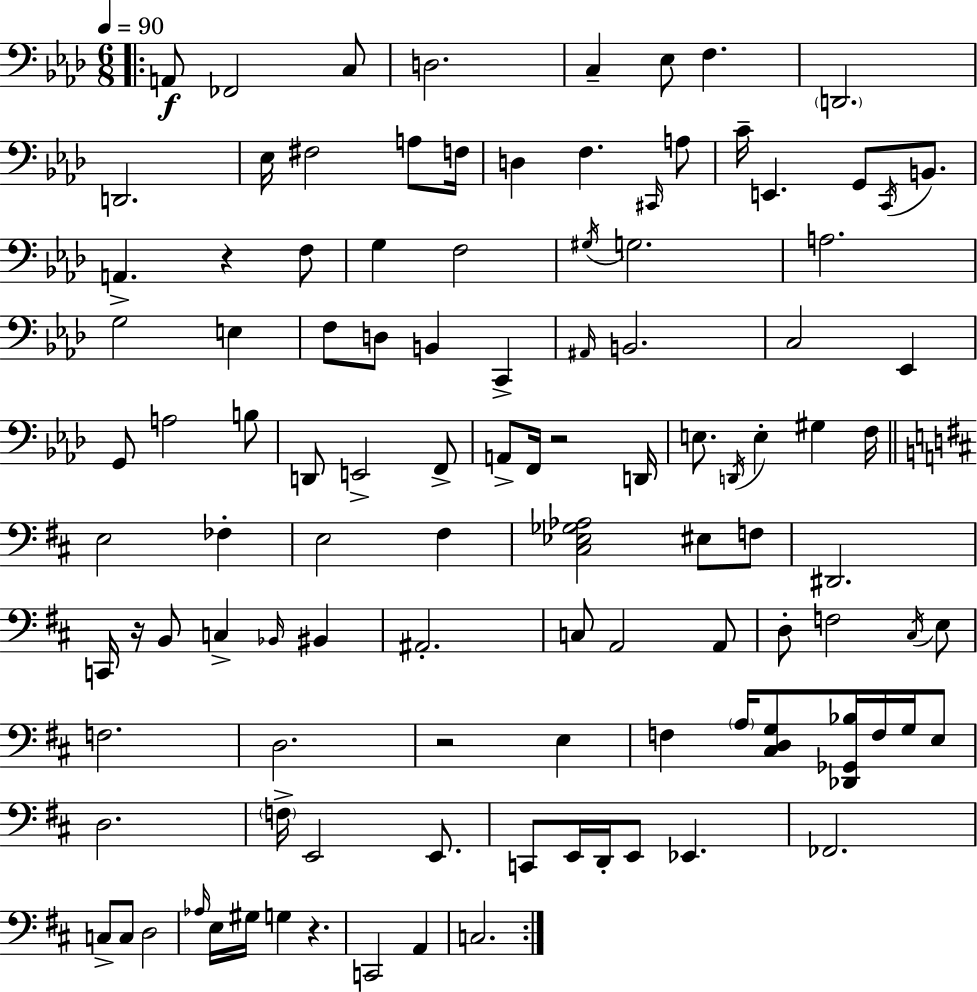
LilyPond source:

{
  \clef bass
  \numericTimeSignature
  \time 6/8
  \key f \minor
  \tempo 4 = 90
  \repeat volta 2 { \bar ".|:" a,8\f fes,2 c8 | d2. | c4-- ees8 f4. | \parenthesize d,2. | \break d,2. | ees16 fis2 a8 f16 | d4 f4. \grace { cis,16 } a8 | c'16-- e,4. g,8 \acciaccatura { c,16 } b,8. | \break a,4.-> r4 f8 | g4 f2 | \acciaccatura { gis16 } g2. | a2. | \break g2 e4 | f8 d8 b,4 c,4-> | \grace { ais,16 } b,2. | c2 ees,4 | \break g,8 a2 b8 | d,8 e,2-> f,8-> | a,8-> f,16 r2 d,16 | e8. \acciaccatura { d,16 } e4-. gis4 f16 | \break \bar "||" \break \key d \major e2 fes4-. | e2 fis4 | <cis ees ges aes>2 eis8 f8 | dis,2. | \break c,16 r16 b,8 c4-> \grace { bes,16 } bis,4 | ais,2.-. | c8 a,2 a,8 | d8-. f2 \acciaccatura { cis16 } e8 | \break f2. | d2. | r2 e4 | f4 \parenthesize a16 <cis d g>8 <des, ges, bes>16 f16 g16 e8 | \break d2. | \parenthesize f16-> e,2 e,8. | c,8 e,16 d,16-. e,8 ees,4. | fes,2. | \break c8-> c8 d2 | \grace { aes16 } e16 gis16 g4 r4. | c,2 a,4 | c2. | \break }
}